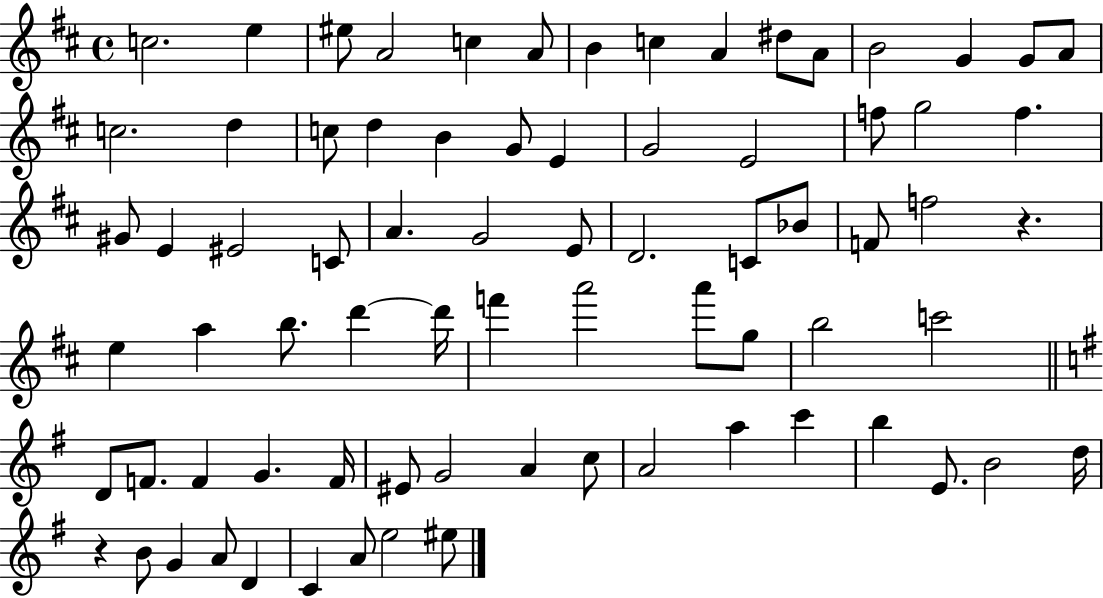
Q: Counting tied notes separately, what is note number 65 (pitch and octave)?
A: B4